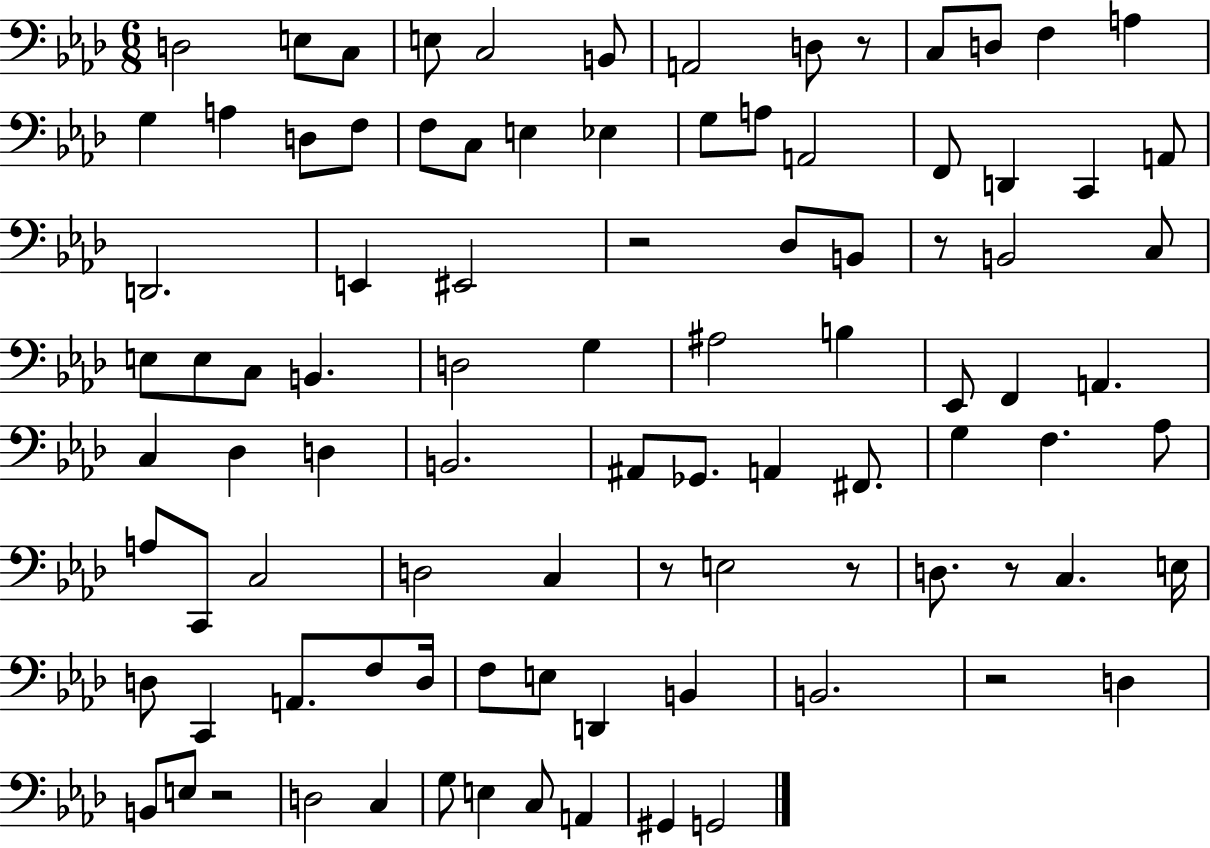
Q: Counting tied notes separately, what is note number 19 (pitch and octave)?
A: E3